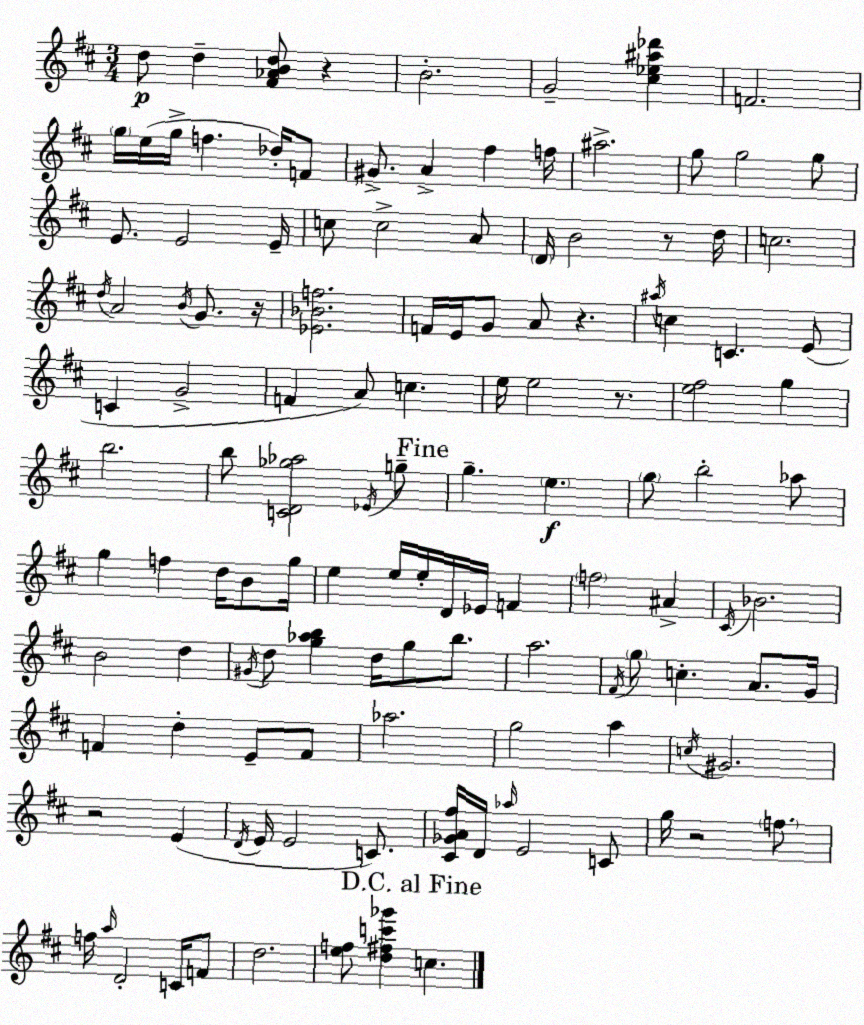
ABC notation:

X:1
T:
M:3/4
L:1/8
K:D
!p!d !tenuto!d2 [F_ABd] z2 | .B6 | !tenuto!G4 [c_e^a_d']2 | =F6 |
g/2 (e/2 !accent!g/2 =f3 ._d/2) =F | !accent!^G3/2 !accent!A2 f2 =f/2 | !accent!^a6 | g g4 g |
E3/2 E4 !tenuto!E/2 | =c !accent!=c4 A | D/2 B4 z d/2 | =c6 |
{/d/2} A4 {/B/2} G3/2 z/2 | [_E_B=f]6 | =F/2 E/2 G A z3 | {/^a/2} =c2 =C3 (E |
=C2 !accent!G4 | =F2 A) =c3 | e/2 e4 z3/2 | [ef]4 g2 |
b6 | b [=CD_g_a]4 {/_E/2} !tenuto!=g "^Fine"| !tenuto!g3 !f!e3 | g .b4 _a |
g2 =f2 d/2 B g/2 | e2 e/2 .e/2 D/2 _E/2 =F2 | =f4 !accent!^A2 | {/C/2} _B6 |
B4 d2 | {/^G/2} d [=g_ab]2 d/2 =g b3/2 | a6 | {/F/2} g .=c3 A3/2 G/2 |
=F2 .d2 !tenuto!E =F | _a6 | g4 a2 | {/=c/2} ^G6 |
z4 (E2 | {/D/2} E/2 E4 =C3/2) | [C_GAf]/2 D/2 {_a/2} E4 =C | g/2 z4 =f3/2 |
=f/2 {a/2} .D4 =C/2 =F | d6 | [e=f] [d^f=c'_g']2 =c3 "^D.C. al Fine"|]